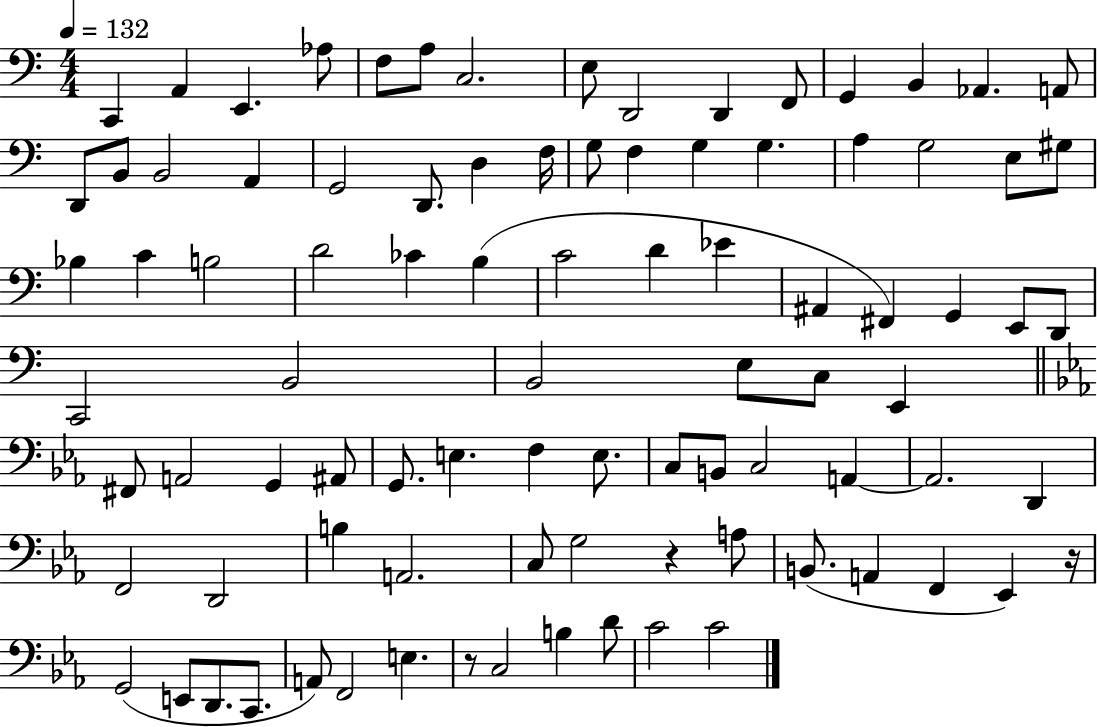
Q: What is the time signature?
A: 4/4